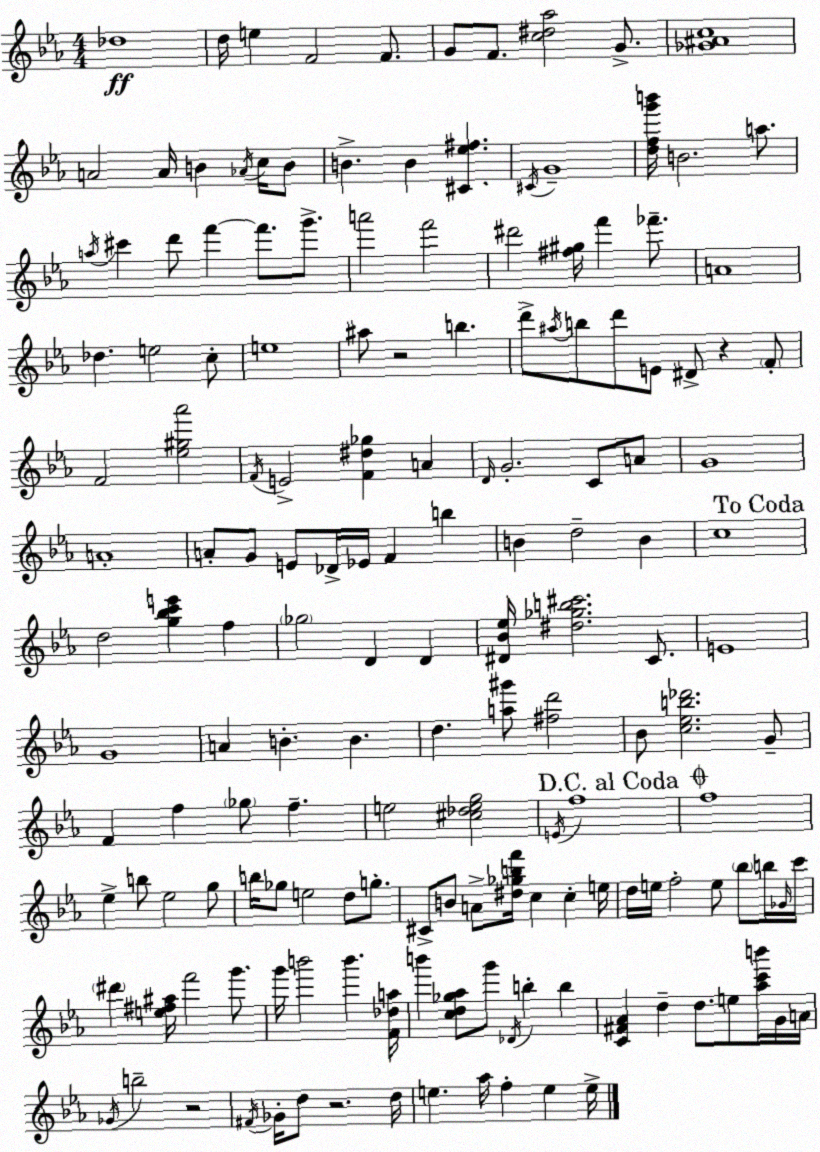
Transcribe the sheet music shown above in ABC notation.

X:1
T:
M:4/4
L:1/8
K:Cm
!ff!_d8 | d/2 =e2 F4 F3/2 | G F3/2 [c^da]4 !accent!G3/2 | [_G^Ac]8 |
=A4 =A/2 =B2 {/_A/2} c/2 =B | !accent!=B3 =B2 [^Ce^f]3 | {/^C/2} !tenuto!G8 | [dfg'=b']/2 =B6 =a3/2 |
{/=a/2} ^c'2 d' f'2- f'3/2 !accent!g'3/2 | =a'4 f'4 | ^d'4 [^f^g]/2 =f'2 !tenuto!_f'3/2 | =A8 |
_d3 =e4 .c | =e8 | ^a z4 =b3 | !accent!d' {/^a/2} =b d' =E !accent!^D z2 .F |
F4 [e^ga']4 | {/F/2} !accent!=E4 [F^d_g]2 =A2 | {D/2} .G6 C =A | G8 |
.=A8 | .=A G =E !accent!_D/2 _E/2 F2 =b2 | =B2 !tenuto!d4 =B2 | c8 "^To Coda"|
d4 [gbc'=e']2 f2 | _g4 D2 D2 | [^DBe]/2 [^d_g=b^c']6 =C3/2 | =E8 |
G8 | =A2 .=B3 =B3 | d3 [=a^g'] [^fd']4 | B [ce=b_d']6 !tenuto!G |
F2 f2 _g !tenuto!f3 | =e4 [^c_d=eg]4 | {/=E/2} f8 "^D.C. al Coda"| !coda!f8 |
!accent!e2 =b e4 g | =b/2 _g =e4 d .=g3/2 | !accent!^C =B !accent!=A [^d_g=bf']/2 =c2 .=c2 =e/2 | d/2 =e/2 .f4 =e b =b/2 {_G/2} c'/2 |
^d'2 [=e^f^a]/2 =f'4 g'3/2 | g'/2 =b'4 =b'3 [F_d=a]/2 | =b'2 [cd_ga] =g' {/_D/2} .=b2 =b2 | [C^FA]2 !tenuto!d2 d3/2 =e [ac'=b']/2 G/2 =A/2 |
{/_G/2} !tenuto!=b4 z4 | {/^F/2} ._G/2 d z6 d/2 | =e3 a/2 .f2 =e2 !accent!=e/2 |]